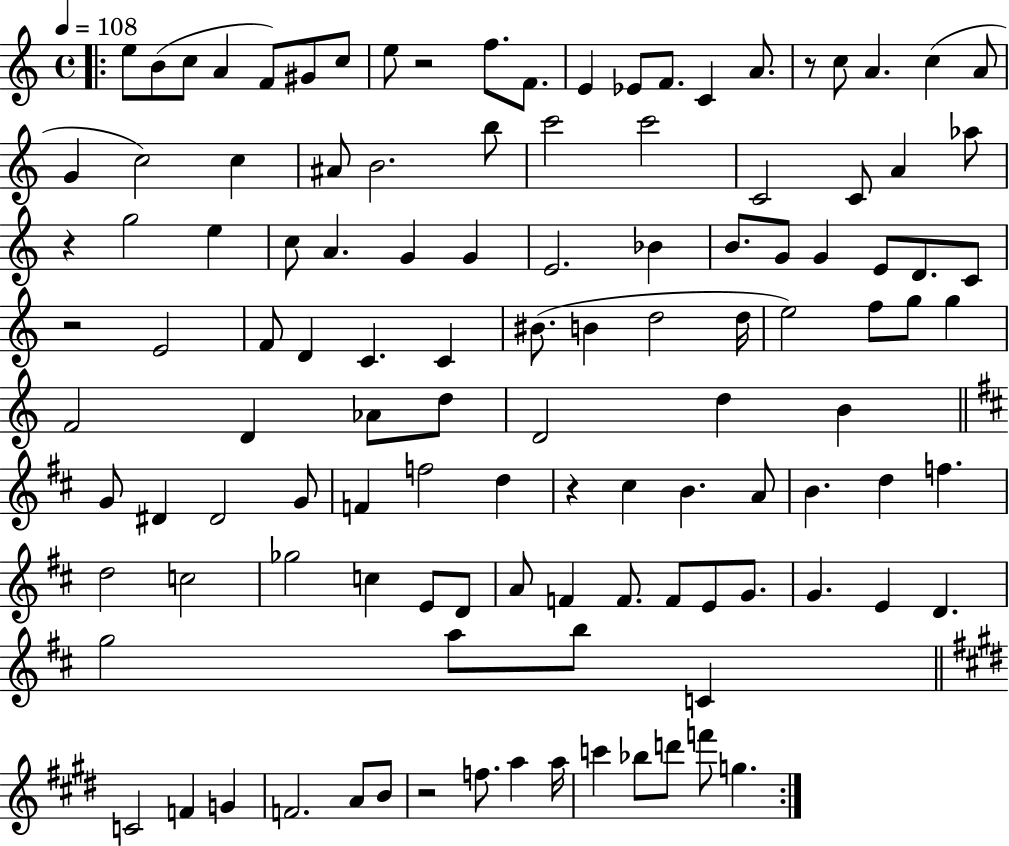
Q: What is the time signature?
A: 4/4